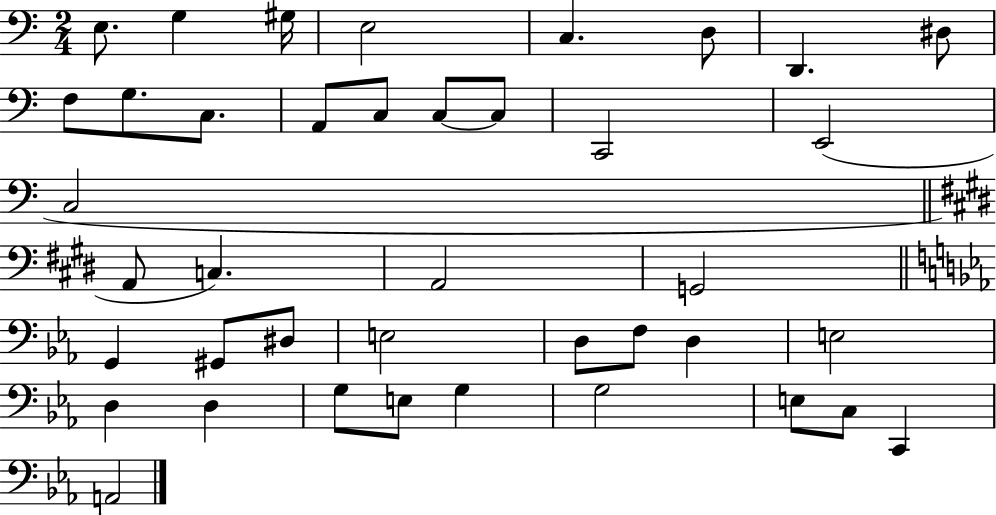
E3/e. G3/q G#3/s E3/h C3/q. D3/e D2/q. D#3/e F3/e G3/e. C3/e. A2/e C3/e C3/e C3/e C2/h E2/h C3/h A2/e C3/q. A2/h G2/h G2/q G#2/e D#3/e E3/h D3/e F3/e D3/q E3/h D3/q D3/q G3/e E3/e G3/q G3/h E3/e C3/e C2/q A2/h